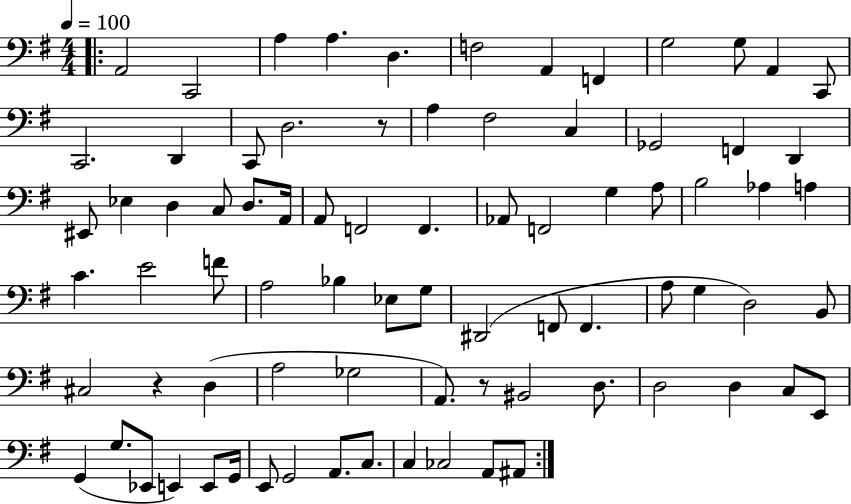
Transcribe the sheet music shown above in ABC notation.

X:1
T:
M:4/4
L:1/8
Q:1/4=100
K:G clef=bass
|: A,,4 C,,4 | A,2 A,3 D,3 | =F,4 A,,2 =F,,2 | G,4 G, A,,2 C,, |
C,,6 D,,2 | C,, D,6 z | A,2 F,4 C,2 | _G,,4 =F,,2 D,,2 |
^E,, _E,2 D,2 C, D,3/2 A,,/2 | A,, =F,,4 =F,,3 | _A,, =F,,4 G,2 =A, | B,4 _A,2 =A,2 |
C3 E4 =F | A,4 _B,2 _E, G, | (^D,,4 =F,, =F,,3 | A, G,2 D,4) B,, |
^C,4 z2 (D,2 | A,4 _G,4 | A,,3/2) z ^B,,4 D,3/2 | D,4 D,2 C, E,, |
(G,,2 G,3/2 _E,, =E,,2) =E,, G,,/2 | E,, G,,4 A,,3/2 C,3/2 | C,2 _C,4 A,, ^A,, :|